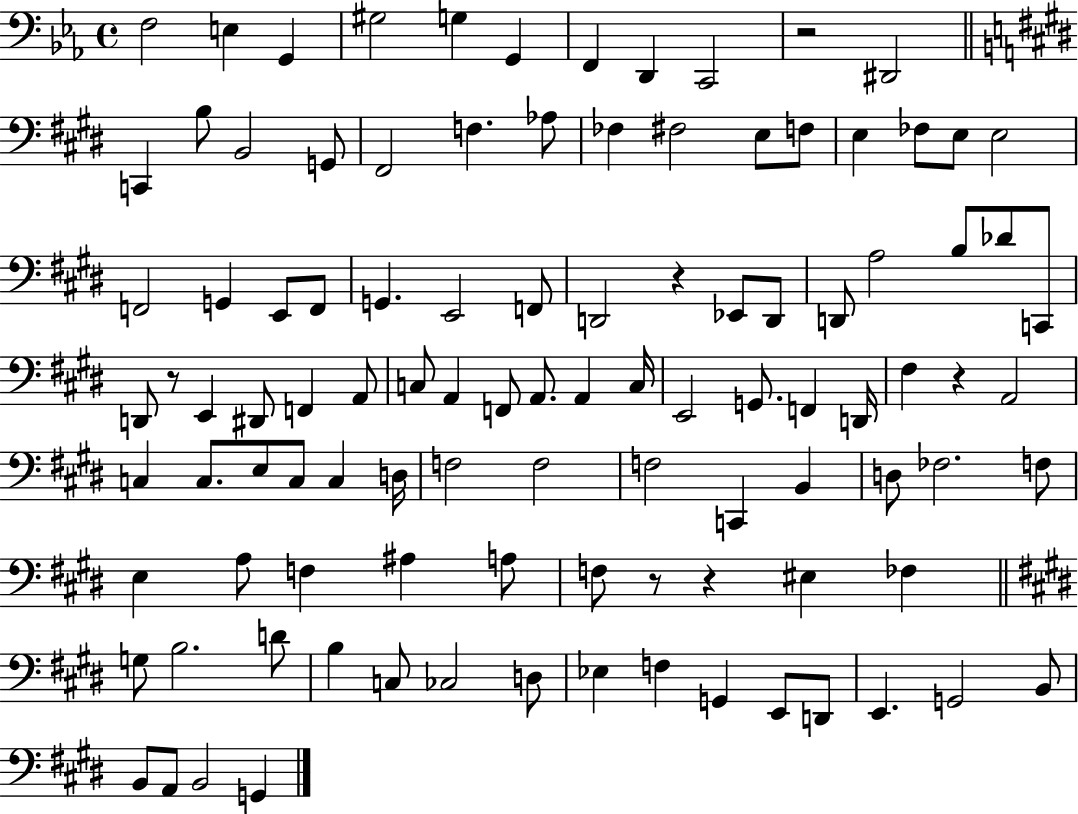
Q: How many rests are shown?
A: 6